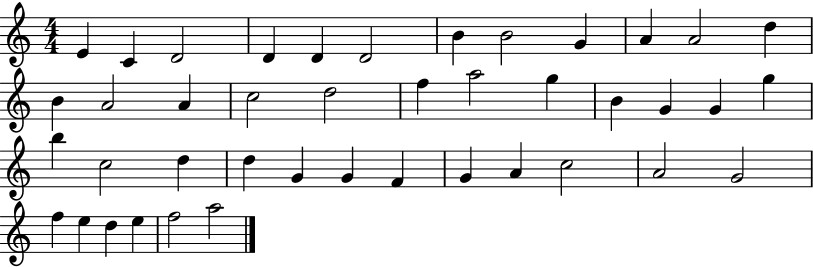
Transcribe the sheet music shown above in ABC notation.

X:1
T:
M:4/4
L:1/8
K:C
E2 C2 D4 | D2 D2 D4 | B2 B4 G2 | A2 A4 d2 |
B2 A4 A2 | c4 d4 | f2 a4 g2 | B2 G2 G2 g2 |
b2 c4 d2 | d2 G2 G2 F2 | G2 A2 c4 | A4 G4 |
f2 e2 d2 e2 | f4 a4 |]